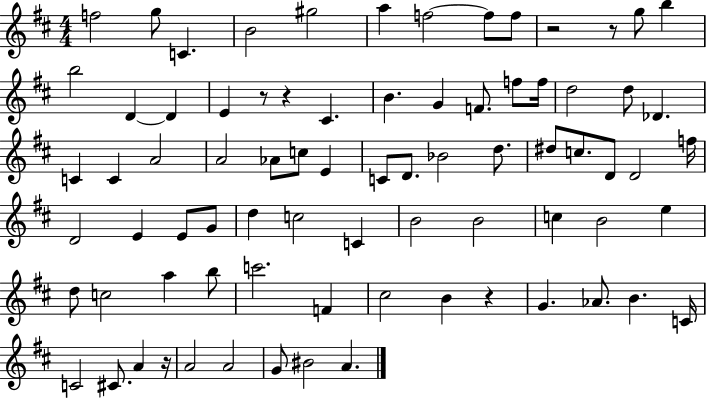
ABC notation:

X:1
T:
M:4/4
L:1/8
K:D
=f4 g =C3 | B4 ^g4 | a2 =f4- =f =f | z4 z g b2 |
b4 D2- D2 | E2 z z2 C3 | B3 G2 =F3/2 =f =f/2 | d4 d _D3 |
=C2 =C2 A4 | A4 _A =c E2 | =C D3/2 _B4 d3/2 | ^d =c3/2 =D =D4 =f/2 |
D4 E2 E G | d2 =c4 =C2 | B4 B4 | =c2 B4 e2 |
d =c4 a2 b | =c'6 =F2 | c4 B2 z2 | G3 _A3/2 B3 =C/2 |
=C4 ^C3/2 A2 z/2 | A4 A4 | G ^B4 A3 |]